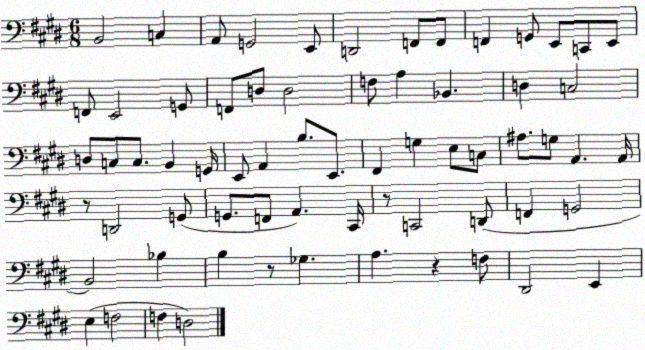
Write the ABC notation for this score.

X:1
T:
M:6/8
L:1/8
K:E clef=bass
B,,4 =C,2 | A,, =G,,4 E,, | =D,,4 =F,, =F,, | =F,,2 =G,, E,, =C,, E,, |
=F,, E,,4 =G,, | =F,, =D, =D,4 | =F, A,2 _B,,3 | =D,2 =C,4 |
=D, =C, =C,3/2 B,,2 =G,,/2 | E,, A,,2 B,3/2 E,,3/2 | F,,2 =G,2 E, =C, | ^A,3/2 =G, =A,,3 =A,,/2 |
z =D,,4 (=G,, | =G,,3/2 =F,, A,,3) C,,/2 | z =C,,4 (=D,, | =F,,2 =G,,4 |
B,,4) _B,2 | B,2 z _G,3 | A,3 z2 =F, | D,,4 E,,2 |
(E,2 =F,4 | =F,2 =D,4) |]